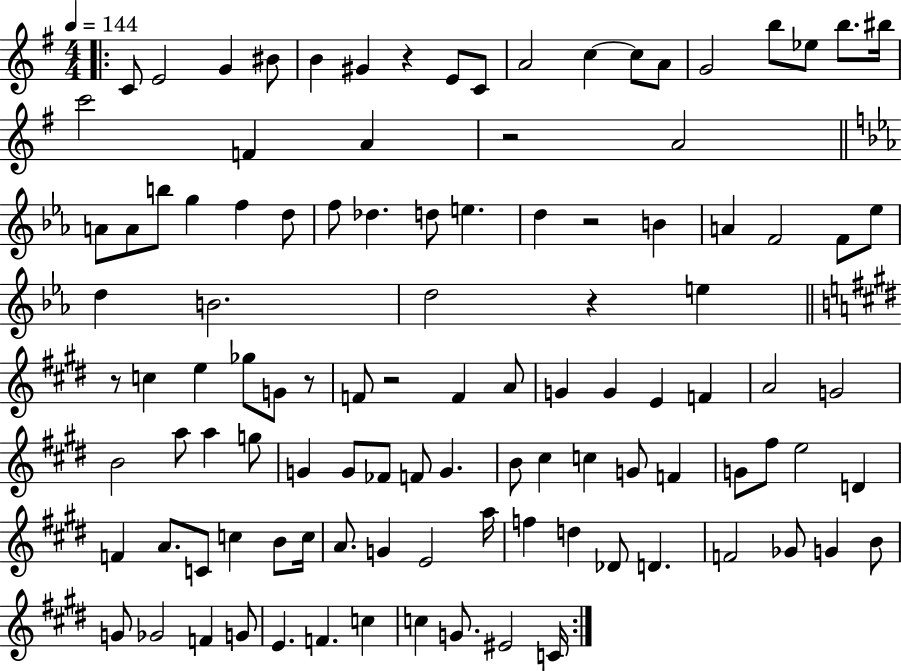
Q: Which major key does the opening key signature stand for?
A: G major